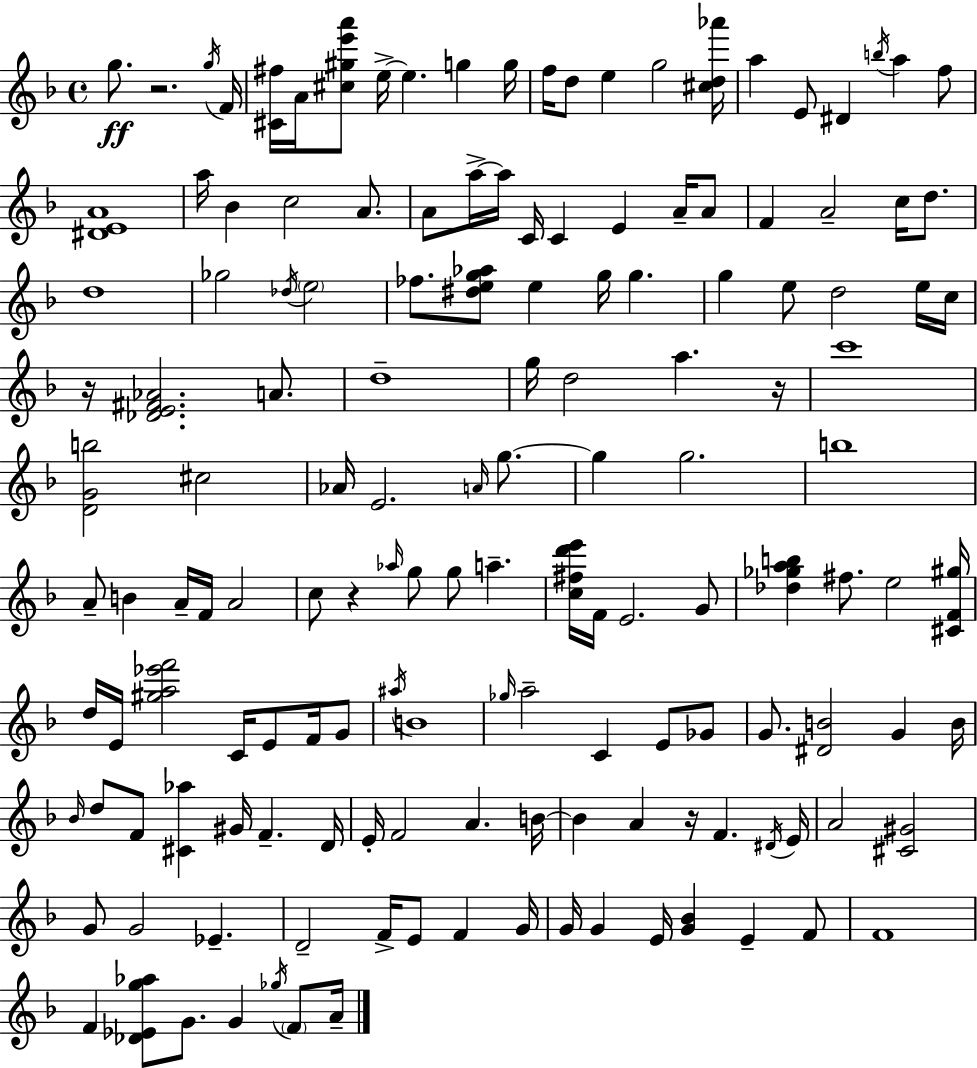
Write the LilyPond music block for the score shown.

{
  \clef treble
  \time 4/4
  \defaultTimeSignature
  \key f \major
  g''8.\ff r2. \acciaccatura { g''16 } f'16 | <cis' fis''>16 a'16 <cis'' gis'' e''' a'''>8 e''16->~ e''4. g''4 g''16 | f''16 d''8 e''4 g''2 <cis'' d'' aes'''>16 | a''4 e'8 dis'4 \acciaccatura { b''16 } a''4 f''8 | \break <dis' e' a'>1 | a''16 bes'4 c''2 a'8. | a'8 a''16->~ a''16 c'16 c'4 e'4 a'16-- a'8 | f'4 a'2-- c''16 d''8. | \break d''1 | ges''2 \acciaccatura { des''16 } \parenthesize e''2 | fes''8. <dis'' e'' g'' aes''>8 e''4 g''16 g''4. | g''4 e''8 d''2 e''16 c''16 | \break r16 <des' e' fis' aes'>2. a'8. | d''1-- | g''16 d''2 a''4. r16 | c'''1 | \break <d' g' b''>2 cis''2 | aes'16 e'2. \grace { a'16 } g''8.~ | g''4 g''2. | b''1 | \break a'8-- b'4 a'16-- f'16 a'2 | c''8 r4 \grace { aes''16 } g''8 g''8 a''4.-- | <c'' fis'' d''' e'''>16 f'16 e'2. g'8 | <des'' ges'' a'' b''>4 fis''8. e''2 <cis' f' gis''>16 | \break d''16 e'16 <gis'' a'' ees''' f'''>2 c'16 e'8 f'16 g'8 | \acciaccatura { ais''16 } b'1 | \grace { ges''16 } a''2-- c'4 e'8 ges'8 | g'8. <dis' b'>2 g'4 b'16 | \break \grace { bes'16 } d''8 f'8 <cis' aes''>4 gis'16 f'4.-- d'16 | e'16-. f'2 a'4. b'16~ | b'4 a'4 r16 f'4. \acciaccatura { dis'16 } e'16 | a'2 <cis' gis'>2 | \break g'8 g'2 ees'4.-- | d'2-- f'16-> e'8 f'4 g'16 | g'16 g'4 e'16 <g' bes'>4 e'4-- f'8 | f'1 | \break f'4 <des' ees' g'' aes''>8 g'8. g'4 \acciaccatura { ges''16 } \parenthesize f'8 a'16-- | \bar "|."
}